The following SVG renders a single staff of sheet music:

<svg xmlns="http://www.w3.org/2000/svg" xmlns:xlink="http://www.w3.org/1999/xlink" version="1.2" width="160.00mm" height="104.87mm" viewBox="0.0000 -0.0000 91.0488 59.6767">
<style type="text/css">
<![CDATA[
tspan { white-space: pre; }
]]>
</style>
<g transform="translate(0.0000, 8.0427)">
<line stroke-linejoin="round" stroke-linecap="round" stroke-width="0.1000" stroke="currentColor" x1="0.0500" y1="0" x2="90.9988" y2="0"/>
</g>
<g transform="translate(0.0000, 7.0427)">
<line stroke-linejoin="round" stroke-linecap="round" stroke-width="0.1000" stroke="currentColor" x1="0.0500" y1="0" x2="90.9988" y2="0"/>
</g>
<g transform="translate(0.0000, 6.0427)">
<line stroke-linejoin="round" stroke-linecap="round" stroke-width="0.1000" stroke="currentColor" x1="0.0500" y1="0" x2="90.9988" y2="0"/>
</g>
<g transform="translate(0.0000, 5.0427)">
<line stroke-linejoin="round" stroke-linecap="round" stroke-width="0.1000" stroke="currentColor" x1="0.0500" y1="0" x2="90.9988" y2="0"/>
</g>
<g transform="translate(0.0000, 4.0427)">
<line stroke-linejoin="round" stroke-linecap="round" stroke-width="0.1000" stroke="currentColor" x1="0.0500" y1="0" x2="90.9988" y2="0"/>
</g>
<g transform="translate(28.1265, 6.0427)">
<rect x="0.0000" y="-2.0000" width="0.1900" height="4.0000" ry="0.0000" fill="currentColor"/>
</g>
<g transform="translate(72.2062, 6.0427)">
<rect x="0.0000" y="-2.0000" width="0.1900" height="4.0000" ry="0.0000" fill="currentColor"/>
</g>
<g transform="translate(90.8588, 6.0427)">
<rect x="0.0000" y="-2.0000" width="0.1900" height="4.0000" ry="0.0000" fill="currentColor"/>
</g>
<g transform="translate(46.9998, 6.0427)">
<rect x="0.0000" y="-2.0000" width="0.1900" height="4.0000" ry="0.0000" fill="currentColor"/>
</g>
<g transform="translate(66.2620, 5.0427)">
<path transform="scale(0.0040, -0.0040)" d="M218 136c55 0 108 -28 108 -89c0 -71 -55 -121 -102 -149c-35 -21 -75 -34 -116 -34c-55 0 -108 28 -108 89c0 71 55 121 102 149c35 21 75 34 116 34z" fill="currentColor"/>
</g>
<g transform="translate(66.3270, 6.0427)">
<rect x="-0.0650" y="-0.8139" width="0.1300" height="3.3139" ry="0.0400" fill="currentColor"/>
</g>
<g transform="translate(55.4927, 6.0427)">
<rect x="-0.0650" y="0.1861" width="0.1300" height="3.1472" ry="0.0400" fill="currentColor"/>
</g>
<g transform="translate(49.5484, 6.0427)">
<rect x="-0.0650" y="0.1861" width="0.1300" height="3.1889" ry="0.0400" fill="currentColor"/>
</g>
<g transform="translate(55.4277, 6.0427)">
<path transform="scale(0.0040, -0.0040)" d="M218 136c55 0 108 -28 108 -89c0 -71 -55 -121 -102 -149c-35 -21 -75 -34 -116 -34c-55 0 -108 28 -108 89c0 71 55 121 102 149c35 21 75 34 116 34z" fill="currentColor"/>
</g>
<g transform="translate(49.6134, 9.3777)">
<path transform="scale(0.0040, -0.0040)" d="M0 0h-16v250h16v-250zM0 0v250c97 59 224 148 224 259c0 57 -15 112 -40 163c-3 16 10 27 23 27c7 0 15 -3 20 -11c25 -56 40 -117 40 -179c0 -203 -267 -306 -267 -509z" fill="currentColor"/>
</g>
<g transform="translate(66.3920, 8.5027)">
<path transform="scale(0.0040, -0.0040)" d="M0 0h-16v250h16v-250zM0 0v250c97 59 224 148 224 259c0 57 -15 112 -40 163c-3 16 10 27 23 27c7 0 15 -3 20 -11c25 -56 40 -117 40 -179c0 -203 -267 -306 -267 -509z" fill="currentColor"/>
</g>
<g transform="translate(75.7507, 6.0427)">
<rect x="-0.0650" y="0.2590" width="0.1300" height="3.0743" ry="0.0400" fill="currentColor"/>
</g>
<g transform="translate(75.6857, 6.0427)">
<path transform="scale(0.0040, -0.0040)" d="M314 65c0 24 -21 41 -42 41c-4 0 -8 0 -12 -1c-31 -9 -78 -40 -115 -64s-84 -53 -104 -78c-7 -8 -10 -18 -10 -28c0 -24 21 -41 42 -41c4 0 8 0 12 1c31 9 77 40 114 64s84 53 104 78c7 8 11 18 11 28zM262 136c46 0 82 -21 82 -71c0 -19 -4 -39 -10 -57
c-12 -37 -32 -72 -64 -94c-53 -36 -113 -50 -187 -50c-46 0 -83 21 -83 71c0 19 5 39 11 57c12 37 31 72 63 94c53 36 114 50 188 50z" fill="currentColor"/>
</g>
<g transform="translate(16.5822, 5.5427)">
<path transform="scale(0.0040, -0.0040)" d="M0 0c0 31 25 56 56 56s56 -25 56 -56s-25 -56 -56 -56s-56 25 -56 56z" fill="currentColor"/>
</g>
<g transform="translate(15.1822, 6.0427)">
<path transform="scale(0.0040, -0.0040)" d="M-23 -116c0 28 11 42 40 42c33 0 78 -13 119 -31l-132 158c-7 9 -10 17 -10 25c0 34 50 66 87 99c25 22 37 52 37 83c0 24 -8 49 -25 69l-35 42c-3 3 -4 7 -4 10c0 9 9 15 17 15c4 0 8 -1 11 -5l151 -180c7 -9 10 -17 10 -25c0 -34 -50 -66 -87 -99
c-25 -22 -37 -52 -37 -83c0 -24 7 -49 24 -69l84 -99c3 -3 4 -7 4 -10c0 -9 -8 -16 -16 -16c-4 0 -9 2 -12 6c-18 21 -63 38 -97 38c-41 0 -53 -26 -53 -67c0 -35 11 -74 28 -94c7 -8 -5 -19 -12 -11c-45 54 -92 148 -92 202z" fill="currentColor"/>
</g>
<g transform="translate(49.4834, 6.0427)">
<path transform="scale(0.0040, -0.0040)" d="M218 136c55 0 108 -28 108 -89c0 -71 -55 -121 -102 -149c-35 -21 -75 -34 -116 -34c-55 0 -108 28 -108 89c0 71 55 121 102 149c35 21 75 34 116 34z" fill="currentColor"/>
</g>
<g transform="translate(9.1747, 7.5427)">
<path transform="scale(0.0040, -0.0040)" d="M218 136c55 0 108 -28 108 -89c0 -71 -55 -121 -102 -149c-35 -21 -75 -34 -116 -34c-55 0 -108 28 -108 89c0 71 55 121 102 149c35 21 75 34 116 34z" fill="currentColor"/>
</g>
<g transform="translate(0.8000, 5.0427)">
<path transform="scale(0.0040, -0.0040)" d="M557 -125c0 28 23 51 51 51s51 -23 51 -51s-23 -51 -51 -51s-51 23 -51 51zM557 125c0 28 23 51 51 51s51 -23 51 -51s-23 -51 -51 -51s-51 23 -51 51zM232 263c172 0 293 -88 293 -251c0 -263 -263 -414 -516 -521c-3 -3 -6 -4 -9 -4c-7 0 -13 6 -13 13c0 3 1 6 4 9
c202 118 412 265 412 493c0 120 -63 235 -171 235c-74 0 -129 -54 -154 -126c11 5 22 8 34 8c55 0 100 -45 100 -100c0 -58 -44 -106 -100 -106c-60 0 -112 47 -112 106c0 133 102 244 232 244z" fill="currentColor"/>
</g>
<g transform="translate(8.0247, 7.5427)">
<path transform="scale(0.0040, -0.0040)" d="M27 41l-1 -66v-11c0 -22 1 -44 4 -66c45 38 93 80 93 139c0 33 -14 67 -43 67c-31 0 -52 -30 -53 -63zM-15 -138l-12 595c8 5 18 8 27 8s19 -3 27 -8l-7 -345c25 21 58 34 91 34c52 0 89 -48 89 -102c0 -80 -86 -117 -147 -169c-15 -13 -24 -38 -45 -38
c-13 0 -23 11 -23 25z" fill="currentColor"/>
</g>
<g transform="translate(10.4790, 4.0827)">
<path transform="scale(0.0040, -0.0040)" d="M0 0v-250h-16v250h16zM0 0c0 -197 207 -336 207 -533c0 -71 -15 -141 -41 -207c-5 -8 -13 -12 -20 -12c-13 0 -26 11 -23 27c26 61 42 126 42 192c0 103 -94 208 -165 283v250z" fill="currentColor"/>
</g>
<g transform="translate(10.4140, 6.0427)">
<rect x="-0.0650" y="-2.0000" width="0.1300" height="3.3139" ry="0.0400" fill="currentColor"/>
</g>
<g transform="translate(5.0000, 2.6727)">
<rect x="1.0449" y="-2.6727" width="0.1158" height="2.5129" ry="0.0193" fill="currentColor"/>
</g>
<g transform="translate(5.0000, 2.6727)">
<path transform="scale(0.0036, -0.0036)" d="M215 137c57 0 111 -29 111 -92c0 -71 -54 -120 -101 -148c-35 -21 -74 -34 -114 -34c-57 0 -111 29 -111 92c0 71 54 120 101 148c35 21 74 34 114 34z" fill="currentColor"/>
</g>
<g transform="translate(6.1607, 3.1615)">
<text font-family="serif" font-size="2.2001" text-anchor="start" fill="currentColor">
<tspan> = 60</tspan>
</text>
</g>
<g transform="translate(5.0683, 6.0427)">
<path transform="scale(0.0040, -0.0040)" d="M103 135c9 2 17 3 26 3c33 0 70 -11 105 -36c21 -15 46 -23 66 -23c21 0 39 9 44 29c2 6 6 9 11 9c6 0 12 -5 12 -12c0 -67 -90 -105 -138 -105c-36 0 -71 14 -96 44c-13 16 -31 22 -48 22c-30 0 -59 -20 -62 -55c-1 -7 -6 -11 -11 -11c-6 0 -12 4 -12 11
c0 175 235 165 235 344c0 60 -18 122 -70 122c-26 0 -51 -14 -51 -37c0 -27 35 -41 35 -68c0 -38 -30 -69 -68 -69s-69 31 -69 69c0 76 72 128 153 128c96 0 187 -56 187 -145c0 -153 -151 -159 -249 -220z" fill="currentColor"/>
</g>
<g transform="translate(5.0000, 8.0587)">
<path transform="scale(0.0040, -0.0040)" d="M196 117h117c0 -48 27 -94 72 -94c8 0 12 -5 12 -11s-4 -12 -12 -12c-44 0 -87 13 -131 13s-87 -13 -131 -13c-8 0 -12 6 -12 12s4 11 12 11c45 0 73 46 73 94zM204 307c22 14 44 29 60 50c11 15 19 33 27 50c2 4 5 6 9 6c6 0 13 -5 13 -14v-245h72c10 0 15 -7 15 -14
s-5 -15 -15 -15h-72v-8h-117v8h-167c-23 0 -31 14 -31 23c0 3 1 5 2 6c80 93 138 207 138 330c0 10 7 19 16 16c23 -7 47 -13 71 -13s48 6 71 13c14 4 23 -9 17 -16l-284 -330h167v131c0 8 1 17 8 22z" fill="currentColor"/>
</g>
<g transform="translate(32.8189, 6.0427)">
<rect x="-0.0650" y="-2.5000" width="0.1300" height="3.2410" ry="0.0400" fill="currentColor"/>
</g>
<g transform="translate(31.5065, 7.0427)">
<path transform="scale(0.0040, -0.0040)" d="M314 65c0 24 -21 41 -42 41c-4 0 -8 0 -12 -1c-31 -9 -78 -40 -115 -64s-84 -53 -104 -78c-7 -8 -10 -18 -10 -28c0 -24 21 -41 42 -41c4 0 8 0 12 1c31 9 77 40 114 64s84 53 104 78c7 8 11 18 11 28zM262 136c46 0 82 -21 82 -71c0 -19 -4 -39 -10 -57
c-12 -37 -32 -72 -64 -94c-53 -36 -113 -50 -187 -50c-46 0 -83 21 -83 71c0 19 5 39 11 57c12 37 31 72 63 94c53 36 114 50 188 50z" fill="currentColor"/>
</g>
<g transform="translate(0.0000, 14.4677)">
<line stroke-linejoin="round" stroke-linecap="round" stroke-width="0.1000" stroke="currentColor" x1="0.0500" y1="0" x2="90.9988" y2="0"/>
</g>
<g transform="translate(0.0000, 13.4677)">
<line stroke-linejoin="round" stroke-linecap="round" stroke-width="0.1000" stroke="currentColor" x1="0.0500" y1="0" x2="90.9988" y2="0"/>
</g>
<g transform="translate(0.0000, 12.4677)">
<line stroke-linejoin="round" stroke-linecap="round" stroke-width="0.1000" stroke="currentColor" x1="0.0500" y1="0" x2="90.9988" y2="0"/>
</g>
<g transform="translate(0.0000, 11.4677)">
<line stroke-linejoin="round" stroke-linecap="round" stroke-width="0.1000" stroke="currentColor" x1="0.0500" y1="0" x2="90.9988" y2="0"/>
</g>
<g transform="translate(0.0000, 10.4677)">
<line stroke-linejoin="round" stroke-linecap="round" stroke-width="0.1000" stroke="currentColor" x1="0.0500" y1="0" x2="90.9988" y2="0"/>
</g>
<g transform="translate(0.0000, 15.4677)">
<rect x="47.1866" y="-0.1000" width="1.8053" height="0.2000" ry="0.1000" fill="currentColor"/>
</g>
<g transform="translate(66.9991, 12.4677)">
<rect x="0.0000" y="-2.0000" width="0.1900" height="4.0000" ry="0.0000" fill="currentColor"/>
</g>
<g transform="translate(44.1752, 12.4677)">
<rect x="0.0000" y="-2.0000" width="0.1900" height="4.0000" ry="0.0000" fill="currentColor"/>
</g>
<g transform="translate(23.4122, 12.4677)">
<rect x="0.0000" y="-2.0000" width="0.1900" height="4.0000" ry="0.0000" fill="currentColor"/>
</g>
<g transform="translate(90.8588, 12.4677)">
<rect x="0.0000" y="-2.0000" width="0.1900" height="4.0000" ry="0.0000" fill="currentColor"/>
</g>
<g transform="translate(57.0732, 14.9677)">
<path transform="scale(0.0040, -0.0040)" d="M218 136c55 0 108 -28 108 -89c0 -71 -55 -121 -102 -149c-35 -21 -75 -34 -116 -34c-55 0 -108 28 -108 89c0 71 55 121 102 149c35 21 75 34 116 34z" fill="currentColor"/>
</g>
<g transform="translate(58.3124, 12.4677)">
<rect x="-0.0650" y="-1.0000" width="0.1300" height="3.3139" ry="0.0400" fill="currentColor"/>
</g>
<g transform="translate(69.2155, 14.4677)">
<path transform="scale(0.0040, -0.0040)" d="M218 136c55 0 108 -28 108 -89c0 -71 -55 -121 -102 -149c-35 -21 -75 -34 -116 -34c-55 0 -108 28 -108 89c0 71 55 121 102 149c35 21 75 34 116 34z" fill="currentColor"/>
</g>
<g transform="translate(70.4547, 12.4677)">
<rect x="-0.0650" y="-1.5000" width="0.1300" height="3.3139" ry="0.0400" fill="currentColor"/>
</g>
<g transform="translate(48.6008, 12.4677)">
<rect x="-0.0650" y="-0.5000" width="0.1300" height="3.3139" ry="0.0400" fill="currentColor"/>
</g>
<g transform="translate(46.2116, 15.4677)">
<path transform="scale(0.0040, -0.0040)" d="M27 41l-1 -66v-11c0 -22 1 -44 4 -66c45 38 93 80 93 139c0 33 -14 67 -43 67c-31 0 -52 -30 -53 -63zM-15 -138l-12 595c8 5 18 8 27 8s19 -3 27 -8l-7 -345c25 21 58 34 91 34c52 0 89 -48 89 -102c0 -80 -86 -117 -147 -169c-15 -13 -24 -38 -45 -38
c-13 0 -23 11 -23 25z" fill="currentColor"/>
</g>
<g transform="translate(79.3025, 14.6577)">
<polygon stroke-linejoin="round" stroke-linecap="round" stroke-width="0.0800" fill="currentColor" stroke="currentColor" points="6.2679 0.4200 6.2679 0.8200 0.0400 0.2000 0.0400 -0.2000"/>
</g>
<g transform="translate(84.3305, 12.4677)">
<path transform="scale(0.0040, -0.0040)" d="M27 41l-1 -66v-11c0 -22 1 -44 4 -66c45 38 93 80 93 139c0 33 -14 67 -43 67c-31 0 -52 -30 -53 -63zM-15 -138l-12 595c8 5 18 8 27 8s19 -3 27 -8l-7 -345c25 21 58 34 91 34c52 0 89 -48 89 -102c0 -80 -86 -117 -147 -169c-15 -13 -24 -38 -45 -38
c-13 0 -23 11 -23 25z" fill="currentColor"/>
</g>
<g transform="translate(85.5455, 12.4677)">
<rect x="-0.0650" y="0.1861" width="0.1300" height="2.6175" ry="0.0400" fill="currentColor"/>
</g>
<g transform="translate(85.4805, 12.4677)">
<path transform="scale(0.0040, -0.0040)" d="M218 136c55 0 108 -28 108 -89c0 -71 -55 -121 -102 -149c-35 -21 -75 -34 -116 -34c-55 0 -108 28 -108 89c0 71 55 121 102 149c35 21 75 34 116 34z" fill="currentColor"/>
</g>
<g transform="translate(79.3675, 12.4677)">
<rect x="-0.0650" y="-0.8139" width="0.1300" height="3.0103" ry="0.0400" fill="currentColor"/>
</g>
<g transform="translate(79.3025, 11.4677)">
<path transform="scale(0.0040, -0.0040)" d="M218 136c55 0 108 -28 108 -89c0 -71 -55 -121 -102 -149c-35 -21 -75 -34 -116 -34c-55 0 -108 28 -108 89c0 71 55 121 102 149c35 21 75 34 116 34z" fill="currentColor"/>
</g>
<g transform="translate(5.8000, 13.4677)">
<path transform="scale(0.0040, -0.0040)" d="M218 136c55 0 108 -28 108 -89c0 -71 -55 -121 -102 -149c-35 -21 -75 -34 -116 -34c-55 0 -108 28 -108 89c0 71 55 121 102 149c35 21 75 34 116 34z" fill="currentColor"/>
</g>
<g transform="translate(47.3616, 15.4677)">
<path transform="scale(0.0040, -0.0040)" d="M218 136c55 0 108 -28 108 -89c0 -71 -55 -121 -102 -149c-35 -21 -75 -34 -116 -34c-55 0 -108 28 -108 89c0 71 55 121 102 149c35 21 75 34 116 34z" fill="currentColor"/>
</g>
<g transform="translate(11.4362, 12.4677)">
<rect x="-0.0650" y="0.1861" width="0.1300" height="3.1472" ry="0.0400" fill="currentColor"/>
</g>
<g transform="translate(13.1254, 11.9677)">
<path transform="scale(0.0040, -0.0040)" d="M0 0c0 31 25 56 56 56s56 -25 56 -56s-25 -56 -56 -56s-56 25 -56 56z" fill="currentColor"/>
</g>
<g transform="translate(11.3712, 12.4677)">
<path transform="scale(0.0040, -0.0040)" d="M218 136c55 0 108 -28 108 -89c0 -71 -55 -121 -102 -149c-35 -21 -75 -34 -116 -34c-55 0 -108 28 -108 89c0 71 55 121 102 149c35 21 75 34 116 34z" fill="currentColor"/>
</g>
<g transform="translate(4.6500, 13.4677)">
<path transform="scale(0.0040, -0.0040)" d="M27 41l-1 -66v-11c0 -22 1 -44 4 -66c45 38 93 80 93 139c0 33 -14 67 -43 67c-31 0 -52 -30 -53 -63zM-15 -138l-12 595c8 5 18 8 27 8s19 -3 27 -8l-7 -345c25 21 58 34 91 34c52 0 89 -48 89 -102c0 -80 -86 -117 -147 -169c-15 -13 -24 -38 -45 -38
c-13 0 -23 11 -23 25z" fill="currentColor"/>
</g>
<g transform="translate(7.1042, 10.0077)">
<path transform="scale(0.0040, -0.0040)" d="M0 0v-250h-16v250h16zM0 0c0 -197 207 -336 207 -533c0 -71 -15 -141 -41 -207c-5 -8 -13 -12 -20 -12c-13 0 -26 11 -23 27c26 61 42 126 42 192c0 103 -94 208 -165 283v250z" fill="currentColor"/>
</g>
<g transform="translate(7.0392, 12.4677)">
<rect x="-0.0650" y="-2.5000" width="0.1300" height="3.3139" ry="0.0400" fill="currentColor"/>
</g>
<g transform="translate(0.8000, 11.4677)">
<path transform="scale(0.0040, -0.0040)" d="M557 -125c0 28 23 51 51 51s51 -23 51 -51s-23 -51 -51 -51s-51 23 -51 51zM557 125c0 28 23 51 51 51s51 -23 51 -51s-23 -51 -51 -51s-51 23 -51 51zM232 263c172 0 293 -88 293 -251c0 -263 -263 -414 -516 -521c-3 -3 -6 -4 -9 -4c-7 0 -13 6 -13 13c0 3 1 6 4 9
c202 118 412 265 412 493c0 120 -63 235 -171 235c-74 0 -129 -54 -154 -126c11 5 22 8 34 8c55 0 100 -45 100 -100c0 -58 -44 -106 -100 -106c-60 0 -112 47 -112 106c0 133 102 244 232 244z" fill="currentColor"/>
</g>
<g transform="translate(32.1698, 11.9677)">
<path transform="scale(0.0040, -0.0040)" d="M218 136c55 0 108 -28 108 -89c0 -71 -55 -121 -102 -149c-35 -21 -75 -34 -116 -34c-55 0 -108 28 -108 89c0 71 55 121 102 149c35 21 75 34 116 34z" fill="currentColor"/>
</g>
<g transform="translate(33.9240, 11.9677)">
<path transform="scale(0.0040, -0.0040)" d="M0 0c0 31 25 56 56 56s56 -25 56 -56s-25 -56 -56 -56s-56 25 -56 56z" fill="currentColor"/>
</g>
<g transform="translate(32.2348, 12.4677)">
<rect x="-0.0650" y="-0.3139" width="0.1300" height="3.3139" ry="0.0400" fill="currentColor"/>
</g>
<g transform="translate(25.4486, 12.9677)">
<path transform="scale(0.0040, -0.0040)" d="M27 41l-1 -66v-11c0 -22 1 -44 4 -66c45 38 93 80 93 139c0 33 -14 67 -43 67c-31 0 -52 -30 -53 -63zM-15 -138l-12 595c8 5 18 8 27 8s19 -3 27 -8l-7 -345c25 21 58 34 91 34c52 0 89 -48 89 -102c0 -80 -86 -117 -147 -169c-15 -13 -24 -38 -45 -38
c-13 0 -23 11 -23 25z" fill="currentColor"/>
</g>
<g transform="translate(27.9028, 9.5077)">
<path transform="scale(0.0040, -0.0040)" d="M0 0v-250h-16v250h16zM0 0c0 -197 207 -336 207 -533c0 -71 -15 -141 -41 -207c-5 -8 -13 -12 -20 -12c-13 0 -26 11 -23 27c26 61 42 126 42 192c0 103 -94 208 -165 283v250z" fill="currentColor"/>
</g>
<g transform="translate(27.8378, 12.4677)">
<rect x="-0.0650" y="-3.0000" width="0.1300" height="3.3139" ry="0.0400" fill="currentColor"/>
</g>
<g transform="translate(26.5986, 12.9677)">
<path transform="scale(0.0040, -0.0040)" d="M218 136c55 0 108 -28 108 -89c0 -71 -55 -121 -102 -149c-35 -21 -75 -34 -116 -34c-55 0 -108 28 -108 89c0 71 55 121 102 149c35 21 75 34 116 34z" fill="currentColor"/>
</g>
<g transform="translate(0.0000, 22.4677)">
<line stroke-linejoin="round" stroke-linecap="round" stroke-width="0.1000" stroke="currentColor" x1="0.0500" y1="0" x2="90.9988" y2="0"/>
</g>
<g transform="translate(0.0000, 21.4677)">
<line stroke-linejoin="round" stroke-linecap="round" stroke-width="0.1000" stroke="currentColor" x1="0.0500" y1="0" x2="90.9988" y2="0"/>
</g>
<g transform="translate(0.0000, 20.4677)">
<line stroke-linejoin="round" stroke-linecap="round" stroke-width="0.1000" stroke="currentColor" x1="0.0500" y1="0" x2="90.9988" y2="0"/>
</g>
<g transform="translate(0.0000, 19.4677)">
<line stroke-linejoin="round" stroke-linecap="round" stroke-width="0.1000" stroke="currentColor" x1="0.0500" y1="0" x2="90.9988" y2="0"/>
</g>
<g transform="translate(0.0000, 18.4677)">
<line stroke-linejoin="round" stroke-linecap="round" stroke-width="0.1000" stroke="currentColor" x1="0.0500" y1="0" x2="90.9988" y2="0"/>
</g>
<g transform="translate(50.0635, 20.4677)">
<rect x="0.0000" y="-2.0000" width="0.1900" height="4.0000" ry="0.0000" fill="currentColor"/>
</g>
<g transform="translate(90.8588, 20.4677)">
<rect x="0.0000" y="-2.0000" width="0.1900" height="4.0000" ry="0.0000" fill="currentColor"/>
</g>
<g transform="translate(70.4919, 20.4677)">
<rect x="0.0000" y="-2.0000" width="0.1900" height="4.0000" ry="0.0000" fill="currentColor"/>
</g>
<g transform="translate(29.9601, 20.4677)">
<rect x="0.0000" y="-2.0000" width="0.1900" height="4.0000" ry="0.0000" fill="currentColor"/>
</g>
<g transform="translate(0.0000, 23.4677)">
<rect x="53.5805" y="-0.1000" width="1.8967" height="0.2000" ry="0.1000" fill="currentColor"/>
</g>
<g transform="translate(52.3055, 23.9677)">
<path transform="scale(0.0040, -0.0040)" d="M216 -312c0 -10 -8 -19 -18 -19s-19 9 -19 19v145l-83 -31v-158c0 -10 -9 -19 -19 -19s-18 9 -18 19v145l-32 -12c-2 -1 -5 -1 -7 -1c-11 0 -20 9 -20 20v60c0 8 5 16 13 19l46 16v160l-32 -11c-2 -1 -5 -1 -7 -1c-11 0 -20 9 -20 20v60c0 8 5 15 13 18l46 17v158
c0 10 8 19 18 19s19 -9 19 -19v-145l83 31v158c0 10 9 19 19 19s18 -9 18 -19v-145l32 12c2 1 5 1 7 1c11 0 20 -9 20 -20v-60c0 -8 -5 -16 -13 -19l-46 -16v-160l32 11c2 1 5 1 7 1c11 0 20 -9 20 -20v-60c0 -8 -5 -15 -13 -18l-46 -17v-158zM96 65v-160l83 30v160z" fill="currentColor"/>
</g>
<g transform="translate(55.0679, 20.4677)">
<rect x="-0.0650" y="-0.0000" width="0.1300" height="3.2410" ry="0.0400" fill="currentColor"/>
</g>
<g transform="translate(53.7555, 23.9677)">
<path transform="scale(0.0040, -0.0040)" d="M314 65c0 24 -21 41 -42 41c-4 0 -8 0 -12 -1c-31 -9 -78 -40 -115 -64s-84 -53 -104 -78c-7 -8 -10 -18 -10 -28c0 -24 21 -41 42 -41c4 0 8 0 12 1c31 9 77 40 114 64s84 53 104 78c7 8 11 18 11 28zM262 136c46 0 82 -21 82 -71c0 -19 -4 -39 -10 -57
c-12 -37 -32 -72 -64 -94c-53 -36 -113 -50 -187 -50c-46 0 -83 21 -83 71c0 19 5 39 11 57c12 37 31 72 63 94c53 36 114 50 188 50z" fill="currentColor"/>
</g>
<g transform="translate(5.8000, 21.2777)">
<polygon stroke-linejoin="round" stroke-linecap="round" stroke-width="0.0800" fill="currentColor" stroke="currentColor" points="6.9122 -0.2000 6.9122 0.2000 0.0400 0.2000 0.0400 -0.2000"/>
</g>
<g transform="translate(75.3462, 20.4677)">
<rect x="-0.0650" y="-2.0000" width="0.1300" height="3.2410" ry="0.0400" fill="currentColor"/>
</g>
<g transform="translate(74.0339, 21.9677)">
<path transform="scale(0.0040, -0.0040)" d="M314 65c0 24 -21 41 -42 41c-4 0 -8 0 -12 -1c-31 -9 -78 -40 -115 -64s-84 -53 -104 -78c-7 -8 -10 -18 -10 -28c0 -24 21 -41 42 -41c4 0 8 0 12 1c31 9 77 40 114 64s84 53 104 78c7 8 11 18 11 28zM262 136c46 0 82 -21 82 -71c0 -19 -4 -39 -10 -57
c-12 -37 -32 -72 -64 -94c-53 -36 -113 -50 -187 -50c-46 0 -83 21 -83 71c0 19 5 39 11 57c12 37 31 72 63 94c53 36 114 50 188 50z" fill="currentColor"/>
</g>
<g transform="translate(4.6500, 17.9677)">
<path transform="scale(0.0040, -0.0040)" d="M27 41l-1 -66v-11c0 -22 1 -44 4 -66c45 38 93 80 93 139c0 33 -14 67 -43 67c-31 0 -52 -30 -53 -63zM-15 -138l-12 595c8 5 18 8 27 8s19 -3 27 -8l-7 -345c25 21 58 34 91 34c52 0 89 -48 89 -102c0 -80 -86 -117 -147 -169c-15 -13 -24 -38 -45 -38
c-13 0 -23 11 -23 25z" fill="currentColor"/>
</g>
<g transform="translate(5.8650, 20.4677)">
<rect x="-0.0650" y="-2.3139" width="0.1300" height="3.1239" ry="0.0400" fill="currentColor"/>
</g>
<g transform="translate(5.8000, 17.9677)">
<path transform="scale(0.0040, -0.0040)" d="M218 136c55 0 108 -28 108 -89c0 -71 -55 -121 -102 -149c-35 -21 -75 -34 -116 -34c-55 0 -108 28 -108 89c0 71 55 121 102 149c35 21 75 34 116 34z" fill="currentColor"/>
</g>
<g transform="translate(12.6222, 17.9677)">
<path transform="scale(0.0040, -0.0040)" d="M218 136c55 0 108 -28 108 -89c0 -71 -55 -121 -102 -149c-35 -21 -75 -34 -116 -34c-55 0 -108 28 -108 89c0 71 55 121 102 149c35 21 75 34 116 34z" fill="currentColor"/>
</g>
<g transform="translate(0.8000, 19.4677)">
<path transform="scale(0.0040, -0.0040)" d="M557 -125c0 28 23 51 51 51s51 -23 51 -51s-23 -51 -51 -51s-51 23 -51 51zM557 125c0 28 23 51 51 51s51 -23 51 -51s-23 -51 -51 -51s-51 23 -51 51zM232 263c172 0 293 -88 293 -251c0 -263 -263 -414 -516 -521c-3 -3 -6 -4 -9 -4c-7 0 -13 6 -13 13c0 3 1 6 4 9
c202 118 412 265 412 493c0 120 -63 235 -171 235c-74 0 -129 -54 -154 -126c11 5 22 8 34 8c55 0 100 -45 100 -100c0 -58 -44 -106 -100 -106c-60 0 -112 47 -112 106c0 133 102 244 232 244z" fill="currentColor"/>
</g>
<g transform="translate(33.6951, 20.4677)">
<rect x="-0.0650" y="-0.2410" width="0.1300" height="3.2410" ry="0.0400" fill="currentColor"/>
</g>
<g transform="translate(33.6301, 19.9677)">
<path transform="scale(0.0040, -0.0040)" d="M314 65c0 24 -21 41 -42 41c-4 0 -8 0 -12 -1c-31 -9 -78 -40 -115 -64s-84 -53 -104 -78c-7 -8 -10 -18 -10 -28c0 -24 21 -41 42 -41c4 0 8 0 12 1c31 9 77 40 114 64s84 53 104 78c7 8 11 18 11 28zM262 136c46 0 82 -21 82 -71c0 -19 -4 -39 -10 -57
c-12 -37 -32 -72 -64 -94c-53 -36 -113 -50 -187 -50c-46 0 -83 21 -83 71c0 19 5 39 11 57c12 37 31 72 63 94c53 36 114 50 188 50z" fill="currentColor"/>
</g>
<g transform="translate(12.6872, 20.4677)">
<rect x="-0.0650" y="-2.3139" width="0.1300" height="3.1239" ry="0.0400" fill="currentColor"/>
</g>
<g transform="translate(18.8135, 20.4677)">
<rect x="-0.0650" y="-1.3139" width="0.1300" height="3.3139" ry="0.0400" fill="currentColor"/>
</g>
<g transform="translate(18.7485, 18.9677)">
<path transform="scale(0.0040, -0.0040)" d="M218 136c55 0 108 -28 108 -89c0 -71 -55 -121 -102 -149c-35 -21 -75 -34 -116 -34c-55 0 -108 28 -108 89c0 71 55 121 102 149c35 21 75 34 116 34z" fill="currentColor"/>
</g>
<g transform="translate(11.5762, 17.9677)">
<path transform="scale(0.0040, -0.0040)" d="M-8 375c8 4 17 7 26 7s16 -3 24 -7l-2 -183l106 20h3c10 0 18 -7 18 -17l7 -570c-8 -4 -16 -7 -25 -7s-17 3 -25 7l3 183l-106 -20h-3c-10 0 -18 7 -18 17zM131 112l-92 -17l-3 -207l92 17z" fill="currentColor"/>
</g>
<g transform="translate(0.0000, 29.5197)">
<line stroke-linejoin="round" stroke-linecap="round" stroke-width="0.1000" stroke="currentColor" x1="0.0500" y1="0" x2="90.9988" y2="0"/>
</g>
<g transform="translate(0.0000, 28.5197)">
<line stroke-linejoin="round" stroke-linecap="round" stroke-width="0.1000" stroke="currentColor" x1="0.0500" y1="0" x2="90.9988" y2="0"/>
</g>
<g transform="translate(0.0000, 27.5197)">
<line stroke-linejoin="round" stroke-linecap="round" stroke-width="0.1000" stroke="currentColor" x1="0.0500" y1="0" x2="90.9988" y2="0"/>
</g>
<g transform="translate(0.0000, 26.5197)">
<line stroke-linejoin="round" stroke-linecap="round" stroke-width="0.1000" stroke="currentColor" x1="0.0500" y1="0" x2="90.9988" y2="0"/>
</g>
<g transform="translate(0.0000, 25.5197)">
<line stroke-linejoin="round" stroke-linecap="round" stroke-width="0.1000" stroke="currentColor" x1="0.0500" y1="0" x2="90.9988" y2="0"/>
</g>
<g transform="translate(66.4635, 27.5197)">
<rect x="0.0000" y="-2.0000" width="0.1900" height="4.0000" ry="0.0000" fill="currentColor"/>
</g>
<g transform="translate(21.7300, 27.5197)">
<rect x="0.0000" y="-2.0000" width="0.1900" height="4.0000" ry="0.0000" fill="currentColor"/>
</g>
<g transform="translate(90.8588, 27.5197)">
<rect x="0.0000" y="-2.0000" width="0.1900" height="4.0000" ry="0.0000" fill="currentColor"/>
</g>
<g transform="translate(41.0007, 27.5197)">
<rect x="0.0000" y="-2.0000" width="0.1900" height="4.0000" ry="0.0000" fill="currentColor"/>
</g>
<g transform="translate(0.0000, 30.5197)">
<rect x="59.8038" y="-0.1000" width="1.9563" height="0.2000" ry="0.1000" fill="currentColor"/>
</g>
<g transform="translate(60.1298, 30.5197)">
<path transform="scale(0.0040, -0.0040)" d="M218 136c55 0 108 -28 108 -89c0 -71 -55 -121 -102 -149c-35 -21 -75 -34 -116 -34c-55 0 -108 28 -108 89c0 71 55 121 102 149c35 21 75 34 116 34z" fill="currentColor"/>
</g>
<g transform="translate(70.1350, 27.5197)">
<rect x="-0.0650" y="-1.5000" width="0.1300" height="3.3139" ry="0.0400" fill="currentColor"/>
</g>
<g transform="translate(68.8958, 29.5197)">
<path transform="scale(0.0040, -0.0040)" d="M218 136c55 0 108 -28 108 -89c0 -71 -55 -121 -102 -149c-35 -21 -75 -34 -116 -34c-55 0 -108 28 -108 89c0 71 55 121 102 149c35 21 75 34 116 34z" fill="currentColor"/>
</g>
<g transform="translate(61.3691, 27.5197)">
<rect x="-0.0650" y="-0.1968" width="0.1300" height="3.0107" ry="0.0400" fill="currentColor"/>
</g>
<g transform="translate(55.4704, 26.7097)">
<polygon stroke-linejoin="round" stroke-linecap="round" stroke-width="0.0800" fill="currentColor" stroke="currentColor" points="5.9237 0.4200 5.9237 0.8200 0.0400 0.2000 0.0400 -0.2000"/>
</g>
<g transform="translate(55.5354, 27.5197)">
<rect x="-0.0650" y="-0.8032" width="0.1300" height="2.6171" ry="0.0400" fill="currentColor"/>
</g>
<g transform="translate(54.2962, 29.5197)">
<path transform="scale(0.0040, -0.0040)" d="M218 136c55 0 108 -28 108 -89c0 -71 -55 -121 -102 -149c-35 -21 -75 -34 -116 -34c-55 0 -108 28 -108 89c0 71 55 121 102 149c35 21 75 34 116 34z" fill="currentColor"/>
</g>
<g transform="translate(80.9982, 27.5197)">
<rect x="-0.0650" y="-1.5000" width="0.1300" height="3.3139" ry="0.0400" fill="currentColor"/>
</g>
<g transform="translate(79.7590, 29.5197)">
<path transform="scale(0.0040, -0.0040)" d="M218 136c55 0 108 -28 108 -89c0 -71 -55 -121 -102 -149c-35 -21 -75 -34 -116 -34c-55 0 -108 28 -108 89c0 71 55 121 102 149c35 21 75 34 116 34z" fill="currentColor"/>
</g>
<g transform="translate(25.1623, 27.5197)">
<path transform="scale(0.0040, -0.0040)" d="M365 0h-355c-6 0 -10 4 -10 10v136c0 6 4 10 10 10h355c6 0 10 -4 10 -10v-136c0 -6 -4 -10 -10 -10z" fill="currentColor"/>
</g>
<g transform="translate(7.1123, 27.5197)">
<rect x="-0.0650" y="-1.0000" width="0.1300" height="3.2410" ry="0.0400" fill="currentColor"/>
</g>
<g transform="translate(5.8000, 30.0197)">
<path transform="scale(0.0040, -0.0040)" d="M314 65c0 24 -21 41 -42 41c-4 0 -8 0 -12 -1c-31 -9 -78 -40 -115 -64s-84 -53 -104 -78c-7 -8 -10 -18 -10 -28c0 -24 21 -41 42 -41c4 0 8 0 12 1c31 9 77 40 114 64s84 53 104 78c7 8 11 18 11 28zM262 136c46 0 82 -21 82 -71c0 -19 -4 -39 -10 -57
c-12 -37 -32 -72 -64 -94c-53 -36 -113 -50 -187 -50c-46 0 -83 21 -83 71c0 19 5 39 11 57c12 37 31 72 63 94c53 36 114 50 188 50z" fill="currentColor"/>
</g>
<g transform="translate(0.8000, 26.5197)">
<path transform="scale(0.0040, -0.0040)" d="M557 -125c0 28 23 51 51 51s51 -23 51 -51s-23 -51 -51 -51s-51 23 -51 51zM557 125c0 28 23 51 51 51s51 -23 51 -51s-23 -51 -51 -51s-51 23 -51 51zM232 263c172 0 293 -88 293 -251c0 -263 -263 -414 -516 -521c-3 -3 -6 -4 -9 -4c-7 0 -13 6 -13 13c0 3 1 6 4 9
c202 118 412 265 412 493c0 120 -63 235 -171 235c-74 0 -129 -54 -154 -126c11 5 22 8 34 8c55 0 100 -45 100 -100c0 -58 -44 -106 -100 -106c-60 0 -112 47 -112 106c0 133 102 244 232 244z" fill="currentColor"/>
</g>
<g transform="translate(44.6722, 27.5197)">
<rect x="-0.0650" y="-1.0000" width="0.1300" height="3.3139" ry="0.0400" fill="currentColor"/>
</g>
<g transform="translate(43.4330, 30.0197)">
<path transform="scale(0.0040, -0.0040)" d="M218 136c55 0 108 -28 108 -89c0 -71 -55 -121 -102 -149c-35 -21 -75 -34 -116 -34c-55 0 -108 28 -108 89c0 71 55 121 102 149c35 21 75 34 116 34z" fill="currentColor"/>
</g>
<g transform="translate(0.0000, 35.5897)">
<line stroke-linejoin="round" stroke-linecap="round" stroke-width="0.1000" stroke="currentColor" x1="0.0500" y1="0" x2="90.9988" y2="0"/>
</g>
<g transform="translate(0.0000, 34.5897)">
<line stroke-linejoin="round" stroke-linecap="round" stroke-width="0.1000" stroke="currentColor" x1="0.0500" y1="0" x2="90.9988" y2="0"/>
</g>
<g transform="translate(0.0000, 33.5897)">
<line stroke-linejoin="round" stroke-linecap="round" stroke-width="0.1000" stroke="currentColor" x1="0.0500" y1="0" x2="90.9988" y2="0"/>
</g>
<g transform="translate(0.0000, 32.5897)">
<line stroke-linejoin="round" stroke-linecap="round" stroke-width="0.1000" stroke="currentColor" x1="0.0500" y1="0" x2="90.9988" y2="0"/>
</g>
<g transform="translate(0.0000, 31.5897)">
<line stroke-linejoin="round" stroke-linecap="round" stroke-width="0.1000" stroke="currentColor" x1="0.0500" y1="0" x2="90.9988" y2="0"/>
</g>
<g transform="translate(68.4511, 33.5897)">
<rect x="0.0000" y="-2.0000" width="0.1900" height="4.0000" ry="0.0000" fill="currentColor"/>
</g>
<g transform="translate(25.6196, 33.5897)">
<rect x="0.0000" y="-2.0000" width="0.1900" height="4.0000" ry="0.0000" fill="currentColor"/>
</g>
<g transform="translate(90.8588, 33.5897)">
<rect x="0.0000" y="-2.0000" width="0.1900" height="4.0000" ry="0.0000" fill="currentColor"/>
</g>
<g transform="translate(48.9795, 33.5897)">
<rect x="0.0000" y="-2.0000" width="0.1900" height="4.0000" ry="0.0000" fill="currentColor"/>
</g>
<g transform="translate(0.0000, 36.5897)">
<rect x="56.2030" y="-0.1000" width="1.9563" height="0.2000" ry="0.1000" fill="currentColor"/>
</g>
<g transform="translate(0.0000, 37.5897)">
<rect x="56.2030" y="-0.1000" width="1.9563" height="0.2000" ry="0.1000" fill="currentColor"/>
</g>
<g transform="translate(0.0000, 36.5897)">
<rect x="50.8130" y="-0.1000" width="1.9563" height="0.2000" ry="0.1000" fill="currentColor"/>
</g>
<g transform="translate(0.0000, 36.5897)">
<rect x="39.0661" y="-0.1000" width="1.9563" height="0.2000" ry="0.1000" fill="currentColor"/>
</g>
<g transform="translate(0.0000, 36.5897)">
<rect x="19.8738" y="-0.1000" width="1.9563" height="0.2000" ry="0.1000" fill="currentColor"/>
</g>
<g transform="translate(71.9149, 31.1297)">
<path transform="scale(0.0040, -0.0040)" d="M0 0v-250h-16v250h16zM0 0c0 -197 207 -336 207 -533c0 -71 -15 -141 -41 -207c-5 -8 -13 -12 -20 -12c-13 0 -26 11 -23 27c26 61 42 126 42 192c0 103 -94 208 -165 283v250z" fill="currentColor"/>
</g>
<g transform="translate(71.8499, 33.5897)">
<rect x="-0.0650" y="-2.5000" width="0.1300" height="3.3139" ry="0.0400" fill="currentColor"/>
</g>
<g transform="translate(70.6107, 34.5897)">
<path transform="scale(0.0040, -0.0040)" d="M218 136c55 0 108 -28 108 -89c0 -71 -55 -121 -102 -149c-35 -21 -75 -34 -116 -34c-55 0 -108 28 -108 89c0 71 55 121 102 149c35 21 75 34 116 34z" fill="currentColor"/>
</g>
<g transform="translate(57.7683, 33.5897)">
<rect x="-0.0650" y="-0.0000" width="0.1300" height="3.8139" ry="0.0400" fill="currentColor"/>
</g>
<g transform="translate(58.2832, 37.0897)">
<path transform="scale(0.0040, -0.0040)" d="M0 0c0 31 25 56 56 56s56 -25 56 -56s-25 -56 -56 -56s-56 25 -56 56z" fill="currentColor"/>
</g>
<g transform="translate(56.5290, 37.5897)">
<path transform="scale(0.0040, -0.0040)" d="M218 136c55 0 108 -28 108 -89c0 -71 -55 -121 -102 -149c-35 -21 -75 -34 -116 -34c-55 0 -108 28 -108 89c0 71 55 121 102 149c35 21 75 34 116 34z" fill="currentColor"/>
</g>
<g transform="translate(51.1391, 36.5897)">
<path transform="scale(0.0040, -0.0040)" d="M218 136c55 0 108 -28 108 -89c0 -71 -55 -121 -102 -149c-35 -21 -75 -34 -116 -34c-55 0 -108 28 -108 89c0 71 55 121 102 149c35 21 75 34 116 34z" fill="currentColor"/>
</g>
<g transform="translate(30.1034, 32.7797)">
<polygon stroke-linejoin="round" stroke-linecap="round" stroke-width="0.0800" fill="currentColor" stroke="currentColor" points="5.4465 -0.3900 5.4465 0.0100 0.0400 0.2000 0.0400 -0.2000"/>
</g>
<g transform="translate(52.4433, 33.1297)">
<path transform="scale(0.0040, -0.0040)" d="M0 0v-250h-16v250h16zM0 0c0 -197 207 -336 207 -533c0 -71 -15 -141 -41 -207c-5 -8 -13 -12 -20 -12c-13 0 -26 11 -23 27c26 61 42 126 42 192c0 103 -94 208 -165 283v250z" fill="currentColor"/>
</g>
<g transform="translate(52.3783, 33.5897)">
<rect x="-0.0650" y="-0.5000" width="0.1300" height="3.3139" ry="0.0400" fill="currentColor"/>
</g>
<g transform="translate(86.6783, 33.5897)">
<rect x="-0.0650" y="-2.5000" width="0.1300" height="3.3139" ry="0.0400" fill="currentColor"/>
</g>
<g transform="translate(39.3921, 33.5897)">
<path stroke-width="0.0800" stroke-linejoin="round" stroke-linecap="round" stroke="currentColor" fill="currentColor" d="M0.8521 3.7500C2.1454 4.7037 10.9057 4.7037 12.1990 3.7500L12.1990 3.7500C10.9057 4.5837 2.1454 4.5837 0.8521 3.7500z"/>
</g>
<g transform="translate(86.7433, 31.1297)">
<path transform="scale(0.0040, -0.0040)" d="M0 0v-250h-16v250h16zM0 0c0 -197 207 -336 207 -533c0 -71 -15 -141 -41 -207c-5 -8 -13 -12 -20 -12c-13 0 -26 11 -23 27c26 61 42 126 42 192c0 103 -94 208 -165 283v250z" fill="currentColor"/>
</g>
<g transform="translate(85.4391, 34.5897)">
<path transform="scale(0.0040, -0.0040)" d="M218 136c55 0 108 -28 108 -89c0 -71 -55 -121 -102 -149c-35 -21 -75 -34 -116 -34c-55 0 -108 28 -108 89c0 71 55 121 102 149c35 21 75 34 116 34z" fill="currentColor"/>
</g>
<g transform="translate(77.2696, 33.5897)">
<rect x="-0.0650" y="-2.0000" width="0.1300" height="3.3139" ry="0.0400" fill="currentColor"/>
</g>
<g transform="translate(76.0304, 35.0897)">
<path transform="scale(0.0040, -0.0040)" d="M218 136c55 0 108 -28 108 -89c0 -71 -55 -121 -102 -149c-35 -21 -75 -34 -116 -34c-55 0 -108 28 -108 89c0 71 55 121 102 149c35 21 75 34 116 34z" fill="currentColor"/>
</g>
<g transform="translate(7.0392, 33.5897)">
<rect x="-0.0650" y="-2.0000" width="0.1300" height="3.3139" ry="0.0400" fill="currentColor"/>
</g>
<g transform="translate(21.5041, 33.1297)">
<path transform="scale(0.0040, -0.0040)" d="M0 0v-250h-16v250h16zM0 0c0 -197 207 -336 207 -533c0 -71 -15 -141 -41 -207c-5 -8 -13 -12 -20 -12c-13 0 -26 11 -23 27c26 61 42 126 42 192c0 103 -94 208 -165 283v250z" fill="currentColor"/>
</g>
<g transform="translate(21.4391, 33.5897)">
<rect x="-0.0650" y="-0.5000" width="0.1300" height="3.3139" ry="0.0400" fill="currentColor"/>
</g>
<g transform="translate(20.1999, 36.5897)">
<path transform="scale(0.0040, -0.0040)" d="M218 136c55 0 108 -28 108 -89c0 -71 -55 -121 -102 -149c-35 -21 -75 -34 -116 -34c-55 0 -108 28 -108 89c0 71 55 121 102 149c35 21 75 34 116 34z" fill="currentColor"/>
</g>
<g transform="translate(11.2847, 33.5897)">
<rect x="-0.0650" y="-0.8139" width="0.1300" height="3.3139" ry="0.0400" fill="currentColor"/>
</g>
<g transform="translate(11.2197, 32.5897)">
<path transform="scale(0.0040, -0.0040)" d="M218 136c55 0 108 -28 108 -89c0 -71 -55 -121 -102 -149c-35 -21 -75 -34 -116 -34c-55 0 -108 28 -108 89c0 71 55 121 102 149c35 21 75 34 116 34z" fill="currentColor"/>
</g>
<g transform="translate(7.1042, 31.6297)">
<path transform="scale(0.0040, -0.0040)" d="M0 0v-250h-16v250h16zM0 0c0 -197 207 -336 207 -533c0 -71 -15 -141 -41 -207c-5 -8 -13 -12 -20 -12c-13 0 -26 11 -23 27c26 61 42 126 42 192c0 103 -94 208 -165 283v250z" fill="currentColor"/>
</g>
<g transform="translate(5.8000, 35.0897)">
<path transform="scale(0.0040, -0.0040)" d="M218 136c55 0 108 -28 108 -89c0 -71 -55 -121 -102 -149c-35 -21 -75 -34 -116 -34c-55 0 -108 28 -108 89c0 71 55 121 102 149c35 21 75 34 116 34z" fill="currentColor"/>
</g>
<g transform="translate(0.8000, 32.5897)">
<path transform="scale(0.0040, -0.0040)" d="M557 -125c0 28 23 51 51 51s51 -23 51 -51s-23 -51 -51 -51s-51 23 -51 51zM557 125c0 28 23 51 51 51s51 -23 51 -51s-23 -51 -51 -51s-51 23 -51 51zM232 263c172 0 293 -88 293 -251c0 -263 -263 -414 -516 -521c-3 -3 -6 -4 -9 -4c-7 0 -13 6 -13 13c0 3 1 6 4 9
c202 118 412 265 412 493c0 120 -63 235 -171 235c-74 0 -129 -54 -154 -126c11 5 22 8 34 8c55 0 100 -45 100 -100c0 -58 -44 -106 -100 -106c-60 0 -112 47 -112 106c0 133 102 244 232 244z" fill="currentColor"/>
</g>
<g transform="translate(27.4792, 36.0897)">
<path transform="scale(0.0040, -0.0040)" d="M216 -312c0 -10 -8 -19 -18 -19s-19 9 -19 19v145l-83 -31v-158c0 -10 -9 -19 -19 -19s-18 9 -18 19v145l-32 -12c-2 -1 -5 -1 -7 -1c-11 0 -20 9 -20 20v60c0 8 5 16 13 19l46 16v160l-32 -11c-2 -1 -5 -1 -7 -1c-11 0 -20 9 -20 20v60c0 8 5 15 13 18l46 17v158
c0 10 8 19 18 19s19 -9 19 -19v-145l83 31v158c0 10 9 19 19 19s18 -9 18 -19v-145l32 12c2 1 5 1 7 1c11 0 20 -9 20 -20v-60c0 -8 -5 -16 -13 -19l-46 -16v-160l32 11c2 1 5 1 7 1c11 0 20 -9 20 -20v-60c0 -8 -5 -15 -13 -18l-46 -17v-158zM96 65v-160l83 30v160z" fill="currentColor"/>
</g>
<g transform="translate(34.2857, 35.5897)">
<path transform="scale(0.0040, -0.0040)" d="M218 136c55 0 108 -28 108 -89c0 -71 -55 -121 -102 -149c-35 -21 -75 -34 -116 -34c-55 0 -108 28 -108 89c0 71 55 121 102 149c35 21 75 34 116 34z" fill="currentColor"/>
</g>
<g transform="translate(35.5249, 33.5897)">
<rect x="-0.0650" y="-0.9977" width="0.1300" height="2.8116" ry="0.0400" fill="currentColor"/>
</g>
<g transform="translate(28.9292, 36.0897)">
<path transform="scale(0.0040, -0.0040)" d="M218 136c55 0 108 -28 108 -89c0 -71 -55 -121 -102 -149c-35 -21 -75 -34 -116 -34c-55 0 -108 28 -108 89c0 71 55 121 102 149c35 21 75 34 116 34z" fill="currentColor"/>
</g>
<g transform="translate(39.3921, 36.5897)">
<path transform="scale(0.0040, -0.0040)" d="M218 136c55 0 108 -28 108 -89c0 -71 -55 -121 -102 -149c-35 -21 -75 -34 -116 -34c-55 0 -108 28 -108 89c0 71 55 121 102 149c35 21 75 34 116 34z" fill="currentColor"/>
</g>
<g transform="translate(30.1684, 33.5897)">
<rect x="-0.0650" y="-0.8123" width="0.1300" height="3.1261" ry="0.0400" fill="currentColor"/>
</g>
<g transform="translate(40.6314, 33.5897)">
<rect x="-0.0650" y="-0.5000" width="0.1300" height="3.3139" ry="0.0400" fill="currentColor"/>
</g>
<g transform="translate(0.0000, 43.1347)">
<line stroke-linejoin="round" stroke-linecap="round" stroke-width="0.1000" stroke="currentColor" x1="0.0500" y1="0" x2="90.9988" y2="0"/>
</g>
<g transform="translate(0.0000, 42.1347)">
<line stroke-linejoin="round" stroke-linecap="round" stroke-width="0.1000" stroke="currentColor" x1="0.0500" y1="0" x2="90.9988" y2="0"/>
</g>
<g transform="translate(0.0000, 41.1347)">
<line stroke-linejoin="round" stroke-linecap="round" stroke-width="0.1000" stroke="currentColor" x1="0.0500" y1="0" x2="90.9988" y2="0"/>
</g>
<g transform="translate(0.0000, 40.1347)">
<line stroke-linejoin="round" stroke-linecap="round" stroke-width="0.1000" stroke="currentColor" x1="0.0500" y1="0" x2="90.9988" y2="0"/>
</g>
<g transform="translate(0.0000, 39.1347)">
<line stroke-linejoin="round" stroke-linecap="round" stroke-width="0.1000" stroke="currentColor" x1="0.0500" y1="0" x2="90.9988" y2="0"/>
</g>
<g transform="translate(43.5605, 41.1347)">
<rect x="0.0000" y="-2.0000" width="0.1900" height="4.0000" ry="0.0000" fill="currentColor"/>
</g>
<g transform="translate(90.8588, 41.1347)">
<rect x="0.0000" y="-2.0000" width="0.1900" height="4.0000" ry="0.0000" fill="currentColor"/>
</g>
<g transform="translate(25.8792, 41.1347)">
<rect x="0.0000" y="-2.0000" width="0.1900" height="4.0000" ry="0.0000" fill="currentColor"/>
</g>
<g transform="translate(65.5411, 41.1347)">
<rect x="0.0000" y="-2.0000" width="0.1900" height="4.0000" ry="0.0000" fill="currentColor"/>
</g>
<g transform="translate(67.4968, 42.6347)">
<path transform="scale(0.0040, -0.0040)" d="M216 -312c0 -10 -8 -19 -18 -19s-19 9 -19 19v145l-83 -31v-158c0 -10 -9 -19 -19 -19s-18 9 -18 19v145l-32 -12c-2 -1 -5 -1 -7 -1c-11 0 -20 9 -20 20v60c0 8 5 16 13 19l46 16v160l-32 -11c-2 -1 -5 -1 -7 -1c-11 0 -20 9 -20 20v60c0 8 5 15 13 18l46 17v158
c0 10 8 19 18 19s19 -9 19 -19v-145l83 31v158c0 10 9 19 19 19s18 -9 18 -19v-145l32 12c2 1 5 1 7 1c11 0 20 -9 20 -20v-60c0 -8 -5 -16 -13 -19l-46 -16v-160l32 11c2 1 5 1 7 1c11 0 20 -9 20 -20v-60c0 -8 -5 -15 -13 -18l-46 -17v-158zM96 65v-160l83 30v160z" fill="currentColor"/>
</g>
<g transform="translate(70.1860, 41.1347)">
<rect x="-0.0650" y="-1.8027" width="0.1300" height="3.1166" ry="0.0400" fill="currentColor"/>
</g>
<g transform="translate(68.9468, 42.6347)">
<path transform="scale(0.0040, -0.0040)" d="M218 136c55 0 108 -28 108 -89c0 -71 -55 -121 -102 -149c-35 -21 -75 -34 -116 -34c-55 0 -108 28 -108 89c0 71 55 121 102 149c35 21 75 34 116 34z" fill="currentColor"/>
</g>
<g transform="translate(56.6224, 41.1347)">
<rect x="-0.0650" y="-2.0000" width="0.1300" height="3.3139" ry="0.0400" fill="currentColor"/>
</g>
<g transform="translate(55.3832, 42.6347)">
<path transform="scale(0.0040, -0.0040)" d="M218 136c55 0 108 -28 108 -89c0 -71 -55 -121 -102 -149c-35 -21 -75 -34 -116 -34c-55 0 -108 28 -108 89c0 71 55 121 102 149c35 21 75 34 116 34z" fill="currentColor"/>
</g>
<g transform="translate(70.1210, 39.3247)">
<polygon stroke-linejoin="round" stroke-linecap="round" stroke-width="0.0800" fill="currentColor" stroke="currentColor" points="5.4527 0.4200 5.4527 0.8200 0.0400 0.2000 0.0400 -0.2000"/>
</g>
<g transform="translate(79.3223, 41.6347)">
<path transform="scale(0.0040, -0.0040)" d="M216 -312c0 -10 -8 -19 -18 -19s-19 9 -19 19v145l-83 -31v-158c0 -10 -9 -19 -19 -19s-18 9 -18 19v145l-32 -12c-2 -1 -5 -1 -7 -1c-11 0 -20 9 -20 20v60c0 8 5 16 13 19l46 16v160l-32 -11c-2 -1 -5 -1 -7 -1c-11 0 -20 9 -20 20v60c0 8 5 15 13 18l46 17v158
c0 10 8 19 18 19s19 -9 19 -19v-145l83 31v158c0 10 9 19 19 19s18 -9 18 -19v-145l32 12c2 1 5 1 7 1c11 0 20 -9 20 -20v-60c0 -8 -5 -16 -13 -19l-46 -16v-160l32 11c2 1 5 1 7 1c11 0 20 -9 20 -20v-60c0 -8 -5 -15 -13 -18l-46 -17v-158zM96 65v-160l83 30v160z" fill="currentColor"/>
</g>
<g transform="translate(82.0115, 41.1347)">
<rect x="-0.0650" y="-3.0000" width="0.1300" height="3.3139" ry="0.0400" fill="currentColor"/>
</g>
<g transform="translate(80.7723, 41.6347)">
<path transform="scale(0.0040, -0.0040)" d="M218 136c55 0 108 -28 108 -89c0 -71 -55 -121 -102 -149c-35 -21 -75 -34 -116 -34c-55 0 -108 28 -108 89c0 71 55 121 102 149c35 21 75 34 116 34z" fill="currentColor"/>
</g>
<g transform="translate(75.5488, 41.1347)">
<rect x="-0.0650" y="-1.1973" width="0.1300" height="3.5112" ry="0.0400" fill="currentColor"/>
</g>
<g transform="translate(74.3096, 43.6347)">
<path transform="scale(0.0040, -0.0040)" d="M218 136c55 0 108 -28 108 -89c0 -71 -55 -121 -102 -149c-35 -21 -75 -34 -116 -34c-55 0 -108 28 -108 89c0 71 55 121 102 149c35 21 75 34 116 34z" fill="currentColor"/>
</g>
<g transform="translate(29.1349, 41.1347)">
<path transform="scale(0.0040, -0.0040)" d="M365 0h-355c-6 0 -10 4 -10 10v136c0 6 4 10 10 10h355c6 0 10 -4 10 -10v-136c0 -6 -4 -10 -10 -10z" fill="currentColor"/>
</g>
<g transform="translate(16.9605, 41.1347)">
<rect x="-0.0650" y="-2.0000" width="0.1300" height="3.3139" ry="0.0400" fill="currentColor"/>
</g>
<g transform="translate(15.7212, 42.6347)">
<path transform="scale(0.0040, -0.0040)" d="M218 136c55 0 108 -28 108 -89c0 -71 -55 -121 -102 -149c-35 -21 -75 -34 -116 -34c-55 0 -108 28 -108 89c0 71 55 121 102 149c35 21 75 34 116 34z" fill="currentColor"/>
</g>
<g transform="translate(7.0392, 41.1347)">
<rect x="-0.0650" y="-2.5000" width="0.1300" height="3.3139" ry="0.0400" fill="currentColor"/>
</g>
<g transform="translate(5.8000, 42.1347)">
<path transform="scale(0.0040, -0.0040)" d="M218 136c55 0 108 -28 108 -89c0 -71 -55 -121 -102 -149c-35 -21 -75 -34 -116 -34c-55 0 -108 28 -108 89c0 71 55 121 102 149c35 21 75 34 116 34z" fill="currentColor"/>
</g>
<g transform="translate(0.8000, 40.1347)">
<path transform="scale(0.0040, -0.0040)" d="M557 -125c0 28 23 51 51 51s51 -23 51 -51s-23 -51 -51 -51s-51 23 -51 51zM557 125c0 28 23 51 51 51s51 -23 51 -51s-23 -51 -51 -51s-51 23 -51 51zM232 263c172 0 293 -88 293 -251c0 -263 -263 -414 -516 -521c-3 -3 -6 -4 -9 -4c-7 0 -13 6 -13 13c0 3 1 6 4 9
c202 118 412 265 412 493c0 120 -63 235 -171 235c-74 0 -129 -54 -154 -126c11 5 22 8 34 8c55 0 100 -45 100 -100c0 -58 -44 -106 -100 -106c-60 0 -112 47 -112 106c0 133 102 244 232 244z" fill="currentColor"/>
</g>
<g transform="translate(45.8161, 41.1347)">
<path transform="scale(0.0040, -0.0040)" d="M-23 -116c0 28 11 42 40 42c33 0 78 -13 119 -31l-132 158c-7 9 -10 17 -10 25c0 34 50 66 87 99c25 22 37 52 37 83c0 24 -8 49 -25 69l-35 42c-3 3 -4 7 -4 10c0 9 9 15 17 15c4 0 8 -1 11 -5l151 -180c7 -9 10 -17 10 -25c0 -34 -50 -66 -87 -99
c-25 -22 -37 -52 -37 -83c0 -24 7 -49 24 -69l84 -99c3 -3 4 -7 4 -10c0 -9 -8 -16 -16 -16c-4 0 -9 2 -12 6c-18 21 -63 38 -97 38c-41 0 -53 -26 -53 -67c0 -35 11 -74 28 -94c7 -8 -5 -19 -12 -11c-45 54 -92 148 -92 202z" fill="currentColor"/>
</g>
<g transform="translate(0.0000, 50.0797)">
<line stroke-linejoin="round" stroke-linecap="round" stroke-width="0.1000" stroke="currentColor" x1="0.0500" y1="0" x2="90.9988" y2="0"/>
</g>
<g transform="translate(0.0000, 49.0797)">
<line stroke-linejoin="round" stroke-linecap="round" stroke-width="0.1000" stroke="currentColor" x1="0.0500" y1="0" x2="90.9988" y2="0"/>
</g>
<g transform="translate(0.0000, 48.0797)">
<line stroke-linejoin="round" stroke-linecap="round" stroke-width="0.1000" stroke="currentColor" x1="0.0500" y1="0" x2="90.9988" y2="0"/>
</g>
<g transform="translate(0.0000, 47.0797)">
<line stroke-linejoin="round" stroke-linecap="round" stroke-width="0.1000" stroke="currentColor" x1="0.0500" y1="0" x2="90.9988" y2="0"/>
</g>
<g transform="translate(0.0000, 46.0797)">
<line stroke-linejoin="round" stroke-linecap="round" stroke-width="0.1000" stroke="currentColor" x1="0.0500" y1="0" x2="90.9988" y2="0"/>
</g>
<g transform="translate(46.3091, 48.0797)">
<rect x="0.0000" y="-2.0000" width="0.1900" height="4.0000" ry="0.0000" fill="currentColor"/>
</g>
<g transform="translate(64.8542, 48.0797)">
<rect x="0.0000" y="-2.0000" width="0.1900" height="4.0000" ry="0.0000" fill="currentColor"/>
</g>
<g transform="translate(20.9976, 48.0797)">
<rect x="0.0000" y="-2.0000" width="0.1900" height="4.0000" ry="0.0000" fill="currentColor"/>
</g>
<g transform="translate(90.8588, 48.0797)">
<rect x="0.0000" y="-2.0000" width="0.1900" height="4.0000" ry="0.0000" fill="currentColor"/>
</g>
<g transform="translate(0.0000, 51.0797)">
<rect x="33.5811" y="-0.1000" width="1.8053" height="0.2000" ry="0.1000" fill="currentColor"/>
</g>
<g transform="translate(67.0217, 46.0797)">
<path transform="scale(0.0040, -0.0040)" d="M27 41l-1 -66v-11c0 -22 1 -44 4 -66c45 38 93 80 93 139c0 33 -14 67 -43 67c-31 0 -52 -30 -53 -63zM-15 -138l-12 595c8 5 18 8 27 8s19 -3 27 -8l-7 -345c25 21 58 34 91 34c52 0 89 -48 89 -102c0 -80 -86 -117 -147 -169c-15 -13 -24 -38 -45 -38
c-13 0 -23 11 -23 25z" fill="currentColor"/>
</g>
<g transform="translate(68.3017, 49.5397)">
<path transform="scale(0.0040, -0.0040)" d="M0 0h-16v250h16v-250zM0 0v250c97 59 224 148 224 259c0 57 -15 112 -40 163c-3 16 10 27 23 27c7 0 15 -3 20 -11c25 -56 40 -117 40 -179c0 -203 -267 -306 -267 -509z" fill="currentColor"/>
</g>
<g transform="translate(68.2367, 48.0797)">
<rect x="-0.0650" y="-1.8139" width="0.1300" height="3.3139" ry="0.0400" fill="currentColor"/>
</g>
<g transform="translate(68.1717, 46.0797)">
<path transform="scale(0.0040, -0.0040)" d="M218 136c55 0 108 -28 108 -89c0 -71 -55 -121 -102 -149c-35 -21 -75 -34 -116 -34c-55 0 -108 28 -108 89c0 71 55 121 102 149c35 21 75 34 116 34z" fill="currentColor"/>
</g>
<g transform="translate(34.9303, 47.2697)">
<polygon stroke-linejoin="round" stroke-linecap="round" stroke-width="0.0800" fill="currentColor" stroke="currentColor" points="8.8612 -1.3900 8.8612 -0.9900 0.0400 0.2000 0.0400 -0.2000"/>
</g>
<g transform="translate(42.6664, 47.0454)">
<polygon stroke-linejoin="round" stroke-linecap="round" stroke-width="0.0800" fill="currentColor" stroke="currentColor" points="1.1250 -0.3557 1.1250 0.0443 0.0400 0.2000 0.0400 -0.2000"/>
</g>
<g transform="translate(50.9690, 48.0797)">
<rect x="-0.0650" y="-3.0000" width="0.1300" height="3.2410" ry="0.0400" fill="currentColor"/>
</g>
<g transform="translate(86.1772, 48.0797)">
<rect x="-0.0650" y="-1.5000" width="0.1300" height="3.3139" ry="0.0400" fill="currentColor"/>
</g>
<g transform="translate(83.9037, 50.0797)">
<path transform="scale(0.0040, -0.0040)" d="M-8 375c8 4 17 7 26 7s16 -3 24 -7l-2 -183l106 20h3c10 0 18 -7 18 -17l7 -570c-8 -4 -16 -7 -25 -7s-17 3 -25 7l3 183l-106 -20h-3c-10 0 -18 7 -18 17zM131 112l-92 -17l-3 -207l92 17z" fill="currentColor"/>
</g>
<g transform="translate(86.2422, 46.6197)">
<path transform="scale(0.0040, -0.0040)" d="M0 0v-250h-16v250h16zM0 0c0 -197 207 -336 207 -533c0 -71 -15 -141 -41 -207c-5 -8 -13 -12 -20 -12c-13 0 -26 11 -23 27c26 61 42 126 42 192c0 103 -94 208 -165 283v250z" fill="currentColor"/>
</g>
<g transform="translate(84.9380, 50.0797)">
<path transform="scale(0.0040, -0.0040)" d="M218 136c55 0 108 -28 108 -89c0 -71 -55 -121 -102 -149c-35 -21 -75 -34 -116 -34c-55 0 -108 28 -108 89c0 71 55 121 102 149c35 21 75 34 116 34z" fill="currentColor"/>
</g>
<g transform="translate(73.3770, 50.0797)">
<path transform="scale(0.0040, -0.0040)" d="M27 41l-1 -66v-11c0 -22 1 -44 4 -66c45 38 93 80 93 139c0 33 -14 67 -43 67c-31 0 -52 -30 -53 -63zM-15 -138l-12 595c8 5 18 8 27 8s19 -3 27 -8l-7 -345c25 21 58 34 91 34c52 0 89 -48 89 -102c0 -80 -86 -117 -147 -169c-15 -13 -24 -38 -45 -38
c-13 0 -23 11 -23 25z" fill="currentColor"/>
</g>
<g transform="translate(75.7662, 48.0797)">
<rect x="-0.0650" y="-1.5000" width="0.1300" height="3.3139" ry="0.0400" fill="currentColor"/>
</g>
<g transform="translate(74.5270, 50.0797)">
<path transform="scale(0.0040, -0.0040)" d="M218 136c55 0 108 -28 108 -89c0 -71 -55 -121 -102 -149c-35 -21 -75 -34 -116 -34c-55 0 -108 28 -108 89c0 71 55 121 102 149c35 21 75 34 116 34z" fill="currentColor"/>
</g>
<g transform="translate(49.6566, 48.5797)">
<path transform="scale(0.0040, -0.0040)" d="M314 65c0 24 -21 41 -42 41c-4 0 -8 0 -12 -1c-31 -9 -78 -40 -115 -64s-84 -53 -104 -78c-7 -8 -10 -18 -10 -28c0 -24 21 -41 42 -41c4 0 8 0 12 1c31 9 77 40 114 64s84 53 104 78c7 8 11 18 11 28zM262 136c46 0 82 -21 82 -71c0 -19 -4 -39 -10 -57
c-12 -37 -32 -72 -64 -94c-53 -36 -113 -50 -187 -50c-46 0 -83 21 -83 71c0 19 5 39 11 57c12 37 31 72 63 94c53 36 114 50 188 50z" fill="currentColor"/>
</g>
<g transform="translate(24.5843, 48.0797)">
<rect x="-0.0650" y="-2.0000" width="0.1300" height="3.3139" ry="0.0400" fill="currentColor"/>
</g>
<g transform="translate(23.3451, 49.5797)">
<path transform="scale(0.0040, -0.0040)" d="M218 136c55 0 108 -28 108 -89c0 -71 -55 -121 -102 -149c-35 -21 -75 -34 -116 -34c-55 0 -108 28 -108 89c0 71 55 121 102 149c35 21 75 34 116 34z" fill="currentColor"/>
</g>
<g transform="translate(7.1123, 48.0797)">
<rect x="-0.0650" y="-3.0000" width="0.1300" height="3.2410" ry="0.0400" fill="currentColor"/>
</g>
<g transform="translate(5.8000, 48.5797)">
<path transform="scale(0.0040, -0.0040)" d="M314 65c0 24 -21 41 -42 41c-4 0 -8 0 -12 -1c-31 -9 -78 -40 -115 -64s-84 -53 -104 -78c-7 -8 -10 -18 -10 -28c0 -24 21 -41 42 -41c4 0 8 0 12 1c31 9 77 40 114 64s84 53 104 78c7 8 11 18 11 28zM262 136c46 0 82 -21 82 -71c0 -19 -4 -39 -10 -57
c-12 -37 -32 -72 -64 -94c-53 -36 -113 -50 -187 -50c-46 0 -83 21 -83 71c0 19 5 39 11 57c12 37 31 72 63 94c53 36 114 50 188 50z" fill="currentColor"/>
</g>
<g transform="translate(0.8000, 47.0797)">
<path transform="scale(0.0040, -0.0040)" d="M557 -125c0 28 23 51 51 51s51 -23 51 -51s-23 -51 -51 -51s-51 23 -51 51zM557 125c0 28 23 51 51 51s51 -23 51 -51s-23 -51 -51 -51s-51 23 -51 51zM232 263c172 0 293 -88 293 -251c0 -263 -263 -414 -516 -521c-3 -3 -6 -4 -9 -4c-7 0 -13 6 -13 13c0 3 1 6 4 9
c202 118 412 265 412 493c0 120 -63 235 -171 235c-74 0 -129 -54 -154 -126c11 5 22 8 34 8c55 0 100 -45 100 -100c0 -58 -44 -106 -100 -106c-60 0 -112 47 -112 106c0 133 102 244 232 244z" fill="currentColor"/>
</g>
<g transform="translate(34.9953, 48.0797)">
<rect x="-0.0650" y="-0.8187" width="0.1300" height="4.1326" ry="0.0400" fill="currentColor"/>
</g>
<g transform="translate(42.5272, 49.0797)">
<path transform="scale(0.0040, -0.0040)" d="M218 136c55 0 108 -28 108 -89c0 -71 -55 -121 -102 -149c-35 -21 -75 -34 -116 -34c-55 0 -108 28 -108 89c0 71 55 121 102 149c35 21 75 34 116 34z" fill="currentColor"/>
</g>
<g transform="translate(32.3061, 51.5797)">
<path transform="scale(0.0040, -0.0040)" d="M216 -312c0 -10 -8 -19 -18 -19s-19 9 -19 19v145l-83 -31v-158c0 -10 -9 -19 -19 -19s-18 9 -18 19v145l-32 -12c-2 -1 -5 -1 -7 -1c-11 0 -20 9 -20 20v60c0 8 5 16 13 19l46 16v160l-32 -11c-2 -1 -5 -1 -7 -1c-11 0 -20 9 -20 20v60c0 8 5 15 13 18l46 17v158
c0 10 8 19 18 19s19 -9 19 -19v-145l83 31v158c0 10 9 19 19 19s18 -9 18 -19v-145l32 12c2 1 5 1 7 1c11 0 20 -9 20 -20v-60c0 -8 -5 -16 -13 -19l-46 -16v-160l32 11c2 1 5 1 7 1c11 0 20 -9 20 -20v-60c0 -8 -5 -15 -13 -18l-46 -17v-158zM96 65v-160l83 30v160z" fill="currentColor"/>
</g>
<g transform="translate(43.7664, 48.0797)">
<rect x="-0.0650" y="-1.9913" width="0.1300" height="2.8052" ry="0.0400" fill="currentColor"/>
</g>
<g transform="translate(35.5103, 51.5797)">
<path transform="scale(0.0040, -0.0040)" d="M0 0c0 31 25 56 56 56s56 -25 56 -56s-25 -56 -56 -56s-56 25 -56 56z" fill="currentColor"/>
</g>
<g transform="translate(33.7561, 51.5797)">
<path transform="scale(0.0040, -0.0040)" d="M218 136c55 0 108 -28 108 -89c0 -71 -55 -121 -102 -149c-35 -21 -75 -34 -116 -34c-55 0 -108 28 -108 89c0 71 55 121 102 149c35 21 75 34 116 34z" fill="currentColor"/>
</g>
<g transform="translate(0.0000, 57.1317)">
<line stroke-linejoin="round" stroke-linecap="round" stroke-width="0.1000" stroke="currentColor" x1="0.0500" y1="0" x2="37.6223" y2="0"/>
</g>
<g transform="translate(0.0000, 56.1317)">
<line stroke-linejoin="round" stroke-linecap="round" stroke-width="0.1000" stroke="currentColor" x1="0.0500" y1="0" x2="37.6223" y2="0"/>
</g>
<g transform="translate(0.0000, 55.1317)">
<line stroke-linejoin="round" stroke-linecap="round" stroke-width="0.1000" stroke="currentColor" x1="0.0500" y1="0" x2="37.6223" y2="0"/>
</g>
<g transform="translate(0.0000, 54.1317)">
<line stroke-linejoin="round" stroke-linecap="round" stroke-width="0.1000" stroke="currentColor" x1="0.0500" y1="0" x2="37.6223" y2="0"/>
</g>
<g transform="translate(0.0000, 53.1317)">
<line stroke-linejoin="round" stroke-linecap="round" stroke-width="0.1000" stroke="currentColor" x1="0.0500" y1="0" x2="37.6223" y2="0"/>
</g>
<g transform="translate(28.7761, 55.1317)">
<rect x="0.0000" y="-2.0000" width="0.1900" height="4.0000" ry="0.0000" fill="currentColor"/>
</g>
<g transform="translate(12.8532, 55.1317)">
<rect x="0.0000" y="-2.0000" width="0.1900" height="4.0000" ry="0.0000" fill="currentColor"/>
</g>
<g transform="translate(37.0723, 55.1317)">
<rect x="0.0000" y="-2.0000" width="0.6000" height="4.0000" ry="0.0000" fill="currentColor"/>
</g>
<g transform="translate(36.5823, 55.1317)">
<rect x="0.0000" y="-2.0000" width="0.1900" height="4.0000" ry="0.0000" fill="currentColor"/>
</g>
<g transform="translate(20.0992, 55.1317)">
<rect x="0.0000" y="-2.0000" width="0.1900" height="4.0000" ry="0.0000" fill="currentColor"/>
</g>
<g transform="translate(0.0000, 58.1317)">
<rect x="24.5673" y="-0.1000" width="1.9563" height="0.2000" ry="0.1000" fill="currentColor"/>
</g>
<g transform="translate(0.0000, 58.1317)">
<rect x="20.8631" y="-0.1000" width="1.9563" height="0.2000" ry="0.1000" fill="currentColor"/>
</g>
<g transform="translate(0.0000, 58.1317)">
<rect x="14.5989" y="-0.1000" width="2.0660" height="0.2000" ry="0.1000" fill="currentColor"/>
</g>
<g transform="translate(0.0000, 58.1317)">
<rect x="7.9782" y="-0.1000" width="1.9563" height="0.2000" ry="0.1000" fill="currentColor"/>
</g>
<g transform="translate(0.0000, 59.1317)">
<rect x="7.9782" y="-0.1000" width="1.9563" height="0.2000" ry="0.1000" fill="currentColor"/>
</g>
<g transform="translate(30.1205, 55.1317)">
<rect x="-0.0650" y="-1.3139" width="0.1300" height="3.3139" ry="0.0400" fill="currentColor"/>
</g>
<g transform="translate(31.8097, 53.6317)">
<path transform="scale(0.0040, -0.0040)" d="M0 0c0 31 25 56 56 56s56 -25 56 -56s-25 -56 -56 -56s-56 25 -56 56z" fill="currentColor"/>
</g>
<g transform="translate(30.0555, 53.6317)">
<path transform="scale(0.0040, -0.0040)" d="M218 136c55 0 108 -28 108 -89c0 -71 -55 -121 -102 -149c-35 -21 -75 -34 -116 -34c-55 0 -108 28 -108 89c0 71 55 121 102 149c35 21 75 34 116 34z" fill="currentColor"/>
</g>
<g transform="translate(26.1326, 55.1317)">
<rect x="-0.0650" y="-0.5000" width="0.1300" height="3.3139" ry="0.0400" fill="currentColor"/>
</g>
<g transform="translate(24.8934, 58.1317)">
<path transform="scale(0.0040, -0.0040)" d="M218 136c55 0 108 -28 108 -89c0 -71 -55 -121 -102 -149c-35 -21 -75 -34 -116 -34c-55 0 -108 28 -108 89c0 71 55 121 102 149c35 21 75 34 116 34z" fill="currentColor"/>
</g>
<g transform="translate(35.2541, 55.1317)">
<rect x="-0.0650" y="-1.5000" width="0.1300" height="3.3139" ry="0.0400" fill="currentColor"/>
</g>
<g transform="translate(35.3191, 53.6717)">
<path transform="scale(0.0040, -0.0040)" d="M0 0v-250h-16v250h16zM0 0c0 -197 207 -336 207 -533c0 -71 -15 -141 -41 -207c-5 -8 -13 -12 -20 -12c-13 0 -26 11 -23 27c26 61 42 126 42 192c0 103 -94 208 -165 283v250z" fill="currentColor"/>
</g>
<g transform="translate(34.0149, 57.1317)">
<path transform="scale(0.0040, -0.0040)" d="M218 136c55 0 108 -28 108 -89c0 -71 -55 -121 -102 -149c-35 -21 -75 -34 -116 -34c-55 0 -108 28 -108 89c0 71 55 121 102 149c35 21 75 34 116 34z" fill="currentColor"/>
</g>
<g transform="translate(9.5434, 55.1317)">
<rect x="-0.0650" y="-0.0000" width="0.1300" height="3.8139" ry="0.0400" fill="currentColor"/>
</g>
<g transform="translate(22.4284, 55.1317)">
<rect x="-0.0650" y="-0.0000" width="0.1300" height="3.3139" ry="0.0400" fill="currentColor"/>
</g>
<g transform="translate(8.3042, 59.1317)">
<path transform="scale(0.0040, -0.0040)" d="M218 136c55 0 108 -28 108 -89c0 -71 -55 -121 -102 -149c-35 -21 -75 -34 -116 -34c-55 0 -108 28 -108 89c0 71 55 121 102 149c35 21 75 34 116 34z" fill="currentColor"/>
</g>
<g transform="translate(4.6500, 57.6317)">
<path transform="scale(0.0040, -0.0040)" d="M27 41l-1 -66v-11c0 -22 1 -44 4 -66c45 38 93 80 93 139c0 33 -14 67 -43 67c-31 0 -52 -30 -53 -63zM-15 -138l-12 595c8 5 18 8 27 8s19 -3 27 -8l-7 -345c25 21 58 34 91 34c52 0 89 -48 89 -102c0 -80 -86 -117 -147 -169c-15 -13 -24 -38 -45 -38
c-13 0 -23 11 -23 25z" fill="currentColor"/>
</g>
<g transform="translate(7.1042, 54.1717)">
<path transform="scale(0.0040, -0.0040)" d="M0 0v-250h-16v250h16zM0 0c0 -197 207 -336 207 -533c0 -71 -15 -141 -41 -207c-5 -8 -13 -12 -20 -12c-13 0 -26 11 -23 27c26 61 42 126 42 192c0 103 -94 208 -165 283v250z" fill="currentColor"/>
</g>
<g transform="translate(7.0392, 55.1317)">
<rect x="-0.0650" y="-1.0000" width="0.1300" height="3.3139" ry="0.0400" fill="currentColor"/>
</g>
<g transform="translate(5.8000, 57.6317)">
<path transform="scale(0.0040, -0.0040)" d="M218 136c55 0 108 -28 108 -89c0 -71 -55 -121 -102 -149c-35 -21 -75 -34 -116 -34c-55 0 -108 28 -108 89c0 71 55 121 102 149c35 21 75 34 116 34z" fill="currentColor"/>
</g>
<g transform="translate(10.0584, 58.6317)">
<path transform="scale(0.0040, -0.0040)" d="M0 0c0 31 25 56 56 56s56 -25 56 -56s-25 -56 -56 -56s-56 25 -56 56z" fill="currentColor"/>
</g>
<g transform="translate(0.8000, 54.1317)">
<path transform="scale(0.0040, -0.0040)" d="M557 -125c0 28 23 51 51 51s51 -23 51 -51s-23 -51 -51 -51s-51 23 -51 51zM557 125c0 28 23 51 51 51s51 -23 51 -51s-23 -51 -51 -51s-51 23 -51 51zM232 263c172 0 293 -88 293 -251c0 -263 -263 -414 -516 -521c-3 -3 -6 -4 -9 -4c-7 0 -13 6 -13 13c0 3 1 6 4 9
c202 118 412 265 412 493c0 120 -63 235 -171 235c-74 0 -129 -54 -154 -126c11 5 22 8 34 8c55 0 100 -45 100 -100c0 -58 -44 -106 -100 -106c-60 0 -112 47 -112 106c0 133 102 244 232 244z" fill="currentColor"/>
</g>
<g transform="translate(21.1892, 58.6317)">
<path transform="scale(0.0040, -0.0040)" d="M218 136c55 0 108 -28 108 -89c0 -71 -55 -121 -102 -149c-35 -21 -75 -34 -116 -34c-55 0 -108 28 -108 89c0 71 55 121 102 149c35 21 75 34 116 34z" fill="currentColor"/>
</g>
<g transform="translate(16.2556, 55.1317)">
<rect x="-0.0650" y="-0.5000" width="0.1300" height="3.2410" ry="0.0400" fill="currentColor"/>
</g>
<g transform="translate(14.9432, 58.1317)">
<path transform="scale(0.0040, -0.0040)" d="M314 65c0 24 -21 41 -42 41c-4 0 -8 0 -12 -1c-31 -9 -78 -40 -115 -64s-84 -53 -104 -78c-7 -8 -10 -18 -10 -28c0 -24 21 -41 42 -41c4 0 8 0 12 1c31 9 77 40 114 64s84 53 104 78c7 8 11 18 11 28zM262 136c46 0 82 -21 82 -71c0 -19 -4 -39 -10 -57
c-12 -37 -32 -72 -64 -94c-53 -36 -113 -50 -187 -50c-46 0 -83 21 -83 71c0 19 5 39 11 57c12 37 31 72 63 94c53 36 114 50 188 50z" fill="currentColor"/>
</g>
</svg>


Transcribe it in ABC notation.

X:1
T:
M:2/4
L:1/8
Q:1/4=60
K:C clef=bass
_A,, z3 | B,,4 | D, D,2 F, | D,4 |
_B,, D,3 | _C, E,3 | _E,,2 F,,2 | G,,2 F, _D, |
_B, =B, G,2 | E,4 | ^D,,4 | A,,4 |
F,,4 | z4 | F,,2 G,, E,, | G,,2 G,,2 |
A,, F,2 E,, | ^F,, G,, E,,2- | E,, C,,3 | B,, A,,2 B,, |
B,,2 A,,2 | z4 | z2 A,,2 | ^A,, F,, ^C,2 |
C,4 | A,,2 ^D,,3/2 B,,/2 | C,4 | _A, _G,,2 =G,, |
_F,, C,,3 | E,,4 | D,,2 E,,2 | G,3 G,, |]